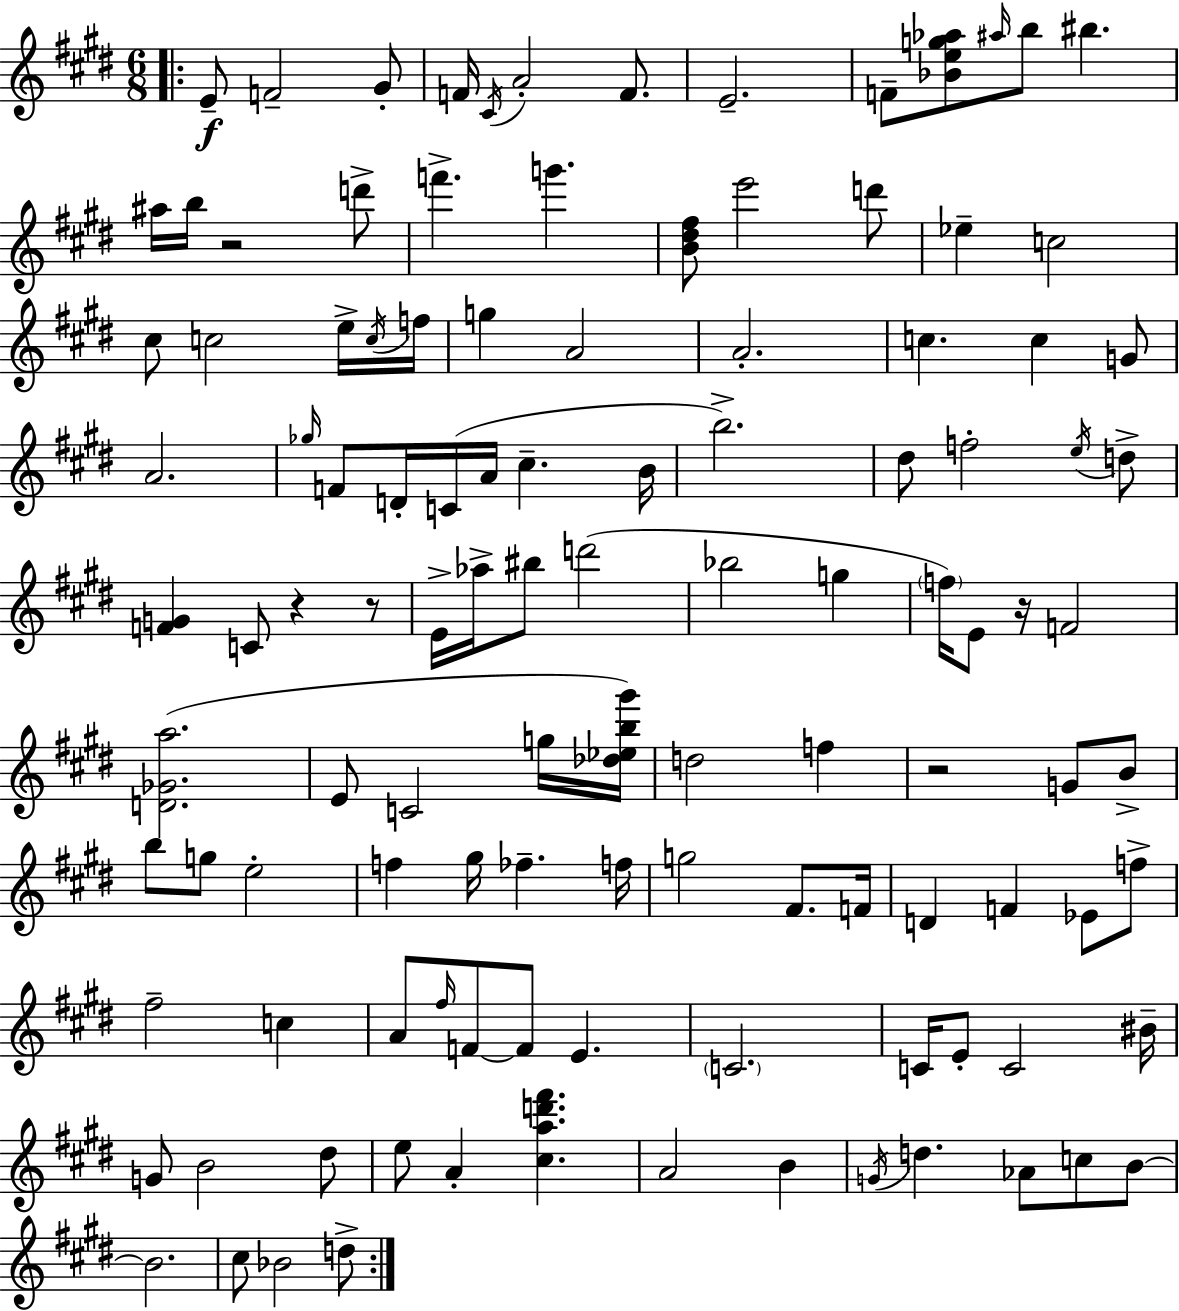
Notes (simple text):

E4/e F4/h G#4/e F4/s {C#4/s} A4/h F4/e. E4/h. F4/e [Bb4,E5,G5,Ab5]/e {A#5/s} B5/e B#5/q. A#5/s B5/s R/h D6/e F6/q. G6/q. [B4,D#5,F#5]/e E6/h D6/e Eb5/q C5/h C#5/e C5/h E5/s {C5/s} F5/s G5/q A4/h A4/h. C5/q. C5/q G4/e A4/h. {Gb5/s} F4/e D4/s C4/s A4/s C#5/q. B4/s B5/h. D#5/e F5/h {E5/s} D5/e [F4,G4]/q C4/e R/q R/e E4/s Ab5/s B#5/e D6/h Bb5/h G5/q F5/s E4/e R/s F4/h [D4,Gb4,A5]/h. E4/e C4/h G5/s [Db5,Eb5,B5,G#6]/s D5/h F5/q R/h G4/e B4/e B5/e G5/e E5/h F5/q G#5/s Fb5/q. F5/s G5/h F#4/e. F4/s D4/q F4/q Eb4/e F5/e F#5/h C5/q A4/e {F#5/s} F4/e F4/e E4/q. C4/h. C4/s E4/e C4/h B#4/s G4/e B4/h D#5/e E5/e A4/q [C#5,A5,D6,F#6]/q. A4/h B4/q {G4/s} D5/q. Ab4/e C5/e B4/e B4/h. C#5/e Bb4/h D5/e